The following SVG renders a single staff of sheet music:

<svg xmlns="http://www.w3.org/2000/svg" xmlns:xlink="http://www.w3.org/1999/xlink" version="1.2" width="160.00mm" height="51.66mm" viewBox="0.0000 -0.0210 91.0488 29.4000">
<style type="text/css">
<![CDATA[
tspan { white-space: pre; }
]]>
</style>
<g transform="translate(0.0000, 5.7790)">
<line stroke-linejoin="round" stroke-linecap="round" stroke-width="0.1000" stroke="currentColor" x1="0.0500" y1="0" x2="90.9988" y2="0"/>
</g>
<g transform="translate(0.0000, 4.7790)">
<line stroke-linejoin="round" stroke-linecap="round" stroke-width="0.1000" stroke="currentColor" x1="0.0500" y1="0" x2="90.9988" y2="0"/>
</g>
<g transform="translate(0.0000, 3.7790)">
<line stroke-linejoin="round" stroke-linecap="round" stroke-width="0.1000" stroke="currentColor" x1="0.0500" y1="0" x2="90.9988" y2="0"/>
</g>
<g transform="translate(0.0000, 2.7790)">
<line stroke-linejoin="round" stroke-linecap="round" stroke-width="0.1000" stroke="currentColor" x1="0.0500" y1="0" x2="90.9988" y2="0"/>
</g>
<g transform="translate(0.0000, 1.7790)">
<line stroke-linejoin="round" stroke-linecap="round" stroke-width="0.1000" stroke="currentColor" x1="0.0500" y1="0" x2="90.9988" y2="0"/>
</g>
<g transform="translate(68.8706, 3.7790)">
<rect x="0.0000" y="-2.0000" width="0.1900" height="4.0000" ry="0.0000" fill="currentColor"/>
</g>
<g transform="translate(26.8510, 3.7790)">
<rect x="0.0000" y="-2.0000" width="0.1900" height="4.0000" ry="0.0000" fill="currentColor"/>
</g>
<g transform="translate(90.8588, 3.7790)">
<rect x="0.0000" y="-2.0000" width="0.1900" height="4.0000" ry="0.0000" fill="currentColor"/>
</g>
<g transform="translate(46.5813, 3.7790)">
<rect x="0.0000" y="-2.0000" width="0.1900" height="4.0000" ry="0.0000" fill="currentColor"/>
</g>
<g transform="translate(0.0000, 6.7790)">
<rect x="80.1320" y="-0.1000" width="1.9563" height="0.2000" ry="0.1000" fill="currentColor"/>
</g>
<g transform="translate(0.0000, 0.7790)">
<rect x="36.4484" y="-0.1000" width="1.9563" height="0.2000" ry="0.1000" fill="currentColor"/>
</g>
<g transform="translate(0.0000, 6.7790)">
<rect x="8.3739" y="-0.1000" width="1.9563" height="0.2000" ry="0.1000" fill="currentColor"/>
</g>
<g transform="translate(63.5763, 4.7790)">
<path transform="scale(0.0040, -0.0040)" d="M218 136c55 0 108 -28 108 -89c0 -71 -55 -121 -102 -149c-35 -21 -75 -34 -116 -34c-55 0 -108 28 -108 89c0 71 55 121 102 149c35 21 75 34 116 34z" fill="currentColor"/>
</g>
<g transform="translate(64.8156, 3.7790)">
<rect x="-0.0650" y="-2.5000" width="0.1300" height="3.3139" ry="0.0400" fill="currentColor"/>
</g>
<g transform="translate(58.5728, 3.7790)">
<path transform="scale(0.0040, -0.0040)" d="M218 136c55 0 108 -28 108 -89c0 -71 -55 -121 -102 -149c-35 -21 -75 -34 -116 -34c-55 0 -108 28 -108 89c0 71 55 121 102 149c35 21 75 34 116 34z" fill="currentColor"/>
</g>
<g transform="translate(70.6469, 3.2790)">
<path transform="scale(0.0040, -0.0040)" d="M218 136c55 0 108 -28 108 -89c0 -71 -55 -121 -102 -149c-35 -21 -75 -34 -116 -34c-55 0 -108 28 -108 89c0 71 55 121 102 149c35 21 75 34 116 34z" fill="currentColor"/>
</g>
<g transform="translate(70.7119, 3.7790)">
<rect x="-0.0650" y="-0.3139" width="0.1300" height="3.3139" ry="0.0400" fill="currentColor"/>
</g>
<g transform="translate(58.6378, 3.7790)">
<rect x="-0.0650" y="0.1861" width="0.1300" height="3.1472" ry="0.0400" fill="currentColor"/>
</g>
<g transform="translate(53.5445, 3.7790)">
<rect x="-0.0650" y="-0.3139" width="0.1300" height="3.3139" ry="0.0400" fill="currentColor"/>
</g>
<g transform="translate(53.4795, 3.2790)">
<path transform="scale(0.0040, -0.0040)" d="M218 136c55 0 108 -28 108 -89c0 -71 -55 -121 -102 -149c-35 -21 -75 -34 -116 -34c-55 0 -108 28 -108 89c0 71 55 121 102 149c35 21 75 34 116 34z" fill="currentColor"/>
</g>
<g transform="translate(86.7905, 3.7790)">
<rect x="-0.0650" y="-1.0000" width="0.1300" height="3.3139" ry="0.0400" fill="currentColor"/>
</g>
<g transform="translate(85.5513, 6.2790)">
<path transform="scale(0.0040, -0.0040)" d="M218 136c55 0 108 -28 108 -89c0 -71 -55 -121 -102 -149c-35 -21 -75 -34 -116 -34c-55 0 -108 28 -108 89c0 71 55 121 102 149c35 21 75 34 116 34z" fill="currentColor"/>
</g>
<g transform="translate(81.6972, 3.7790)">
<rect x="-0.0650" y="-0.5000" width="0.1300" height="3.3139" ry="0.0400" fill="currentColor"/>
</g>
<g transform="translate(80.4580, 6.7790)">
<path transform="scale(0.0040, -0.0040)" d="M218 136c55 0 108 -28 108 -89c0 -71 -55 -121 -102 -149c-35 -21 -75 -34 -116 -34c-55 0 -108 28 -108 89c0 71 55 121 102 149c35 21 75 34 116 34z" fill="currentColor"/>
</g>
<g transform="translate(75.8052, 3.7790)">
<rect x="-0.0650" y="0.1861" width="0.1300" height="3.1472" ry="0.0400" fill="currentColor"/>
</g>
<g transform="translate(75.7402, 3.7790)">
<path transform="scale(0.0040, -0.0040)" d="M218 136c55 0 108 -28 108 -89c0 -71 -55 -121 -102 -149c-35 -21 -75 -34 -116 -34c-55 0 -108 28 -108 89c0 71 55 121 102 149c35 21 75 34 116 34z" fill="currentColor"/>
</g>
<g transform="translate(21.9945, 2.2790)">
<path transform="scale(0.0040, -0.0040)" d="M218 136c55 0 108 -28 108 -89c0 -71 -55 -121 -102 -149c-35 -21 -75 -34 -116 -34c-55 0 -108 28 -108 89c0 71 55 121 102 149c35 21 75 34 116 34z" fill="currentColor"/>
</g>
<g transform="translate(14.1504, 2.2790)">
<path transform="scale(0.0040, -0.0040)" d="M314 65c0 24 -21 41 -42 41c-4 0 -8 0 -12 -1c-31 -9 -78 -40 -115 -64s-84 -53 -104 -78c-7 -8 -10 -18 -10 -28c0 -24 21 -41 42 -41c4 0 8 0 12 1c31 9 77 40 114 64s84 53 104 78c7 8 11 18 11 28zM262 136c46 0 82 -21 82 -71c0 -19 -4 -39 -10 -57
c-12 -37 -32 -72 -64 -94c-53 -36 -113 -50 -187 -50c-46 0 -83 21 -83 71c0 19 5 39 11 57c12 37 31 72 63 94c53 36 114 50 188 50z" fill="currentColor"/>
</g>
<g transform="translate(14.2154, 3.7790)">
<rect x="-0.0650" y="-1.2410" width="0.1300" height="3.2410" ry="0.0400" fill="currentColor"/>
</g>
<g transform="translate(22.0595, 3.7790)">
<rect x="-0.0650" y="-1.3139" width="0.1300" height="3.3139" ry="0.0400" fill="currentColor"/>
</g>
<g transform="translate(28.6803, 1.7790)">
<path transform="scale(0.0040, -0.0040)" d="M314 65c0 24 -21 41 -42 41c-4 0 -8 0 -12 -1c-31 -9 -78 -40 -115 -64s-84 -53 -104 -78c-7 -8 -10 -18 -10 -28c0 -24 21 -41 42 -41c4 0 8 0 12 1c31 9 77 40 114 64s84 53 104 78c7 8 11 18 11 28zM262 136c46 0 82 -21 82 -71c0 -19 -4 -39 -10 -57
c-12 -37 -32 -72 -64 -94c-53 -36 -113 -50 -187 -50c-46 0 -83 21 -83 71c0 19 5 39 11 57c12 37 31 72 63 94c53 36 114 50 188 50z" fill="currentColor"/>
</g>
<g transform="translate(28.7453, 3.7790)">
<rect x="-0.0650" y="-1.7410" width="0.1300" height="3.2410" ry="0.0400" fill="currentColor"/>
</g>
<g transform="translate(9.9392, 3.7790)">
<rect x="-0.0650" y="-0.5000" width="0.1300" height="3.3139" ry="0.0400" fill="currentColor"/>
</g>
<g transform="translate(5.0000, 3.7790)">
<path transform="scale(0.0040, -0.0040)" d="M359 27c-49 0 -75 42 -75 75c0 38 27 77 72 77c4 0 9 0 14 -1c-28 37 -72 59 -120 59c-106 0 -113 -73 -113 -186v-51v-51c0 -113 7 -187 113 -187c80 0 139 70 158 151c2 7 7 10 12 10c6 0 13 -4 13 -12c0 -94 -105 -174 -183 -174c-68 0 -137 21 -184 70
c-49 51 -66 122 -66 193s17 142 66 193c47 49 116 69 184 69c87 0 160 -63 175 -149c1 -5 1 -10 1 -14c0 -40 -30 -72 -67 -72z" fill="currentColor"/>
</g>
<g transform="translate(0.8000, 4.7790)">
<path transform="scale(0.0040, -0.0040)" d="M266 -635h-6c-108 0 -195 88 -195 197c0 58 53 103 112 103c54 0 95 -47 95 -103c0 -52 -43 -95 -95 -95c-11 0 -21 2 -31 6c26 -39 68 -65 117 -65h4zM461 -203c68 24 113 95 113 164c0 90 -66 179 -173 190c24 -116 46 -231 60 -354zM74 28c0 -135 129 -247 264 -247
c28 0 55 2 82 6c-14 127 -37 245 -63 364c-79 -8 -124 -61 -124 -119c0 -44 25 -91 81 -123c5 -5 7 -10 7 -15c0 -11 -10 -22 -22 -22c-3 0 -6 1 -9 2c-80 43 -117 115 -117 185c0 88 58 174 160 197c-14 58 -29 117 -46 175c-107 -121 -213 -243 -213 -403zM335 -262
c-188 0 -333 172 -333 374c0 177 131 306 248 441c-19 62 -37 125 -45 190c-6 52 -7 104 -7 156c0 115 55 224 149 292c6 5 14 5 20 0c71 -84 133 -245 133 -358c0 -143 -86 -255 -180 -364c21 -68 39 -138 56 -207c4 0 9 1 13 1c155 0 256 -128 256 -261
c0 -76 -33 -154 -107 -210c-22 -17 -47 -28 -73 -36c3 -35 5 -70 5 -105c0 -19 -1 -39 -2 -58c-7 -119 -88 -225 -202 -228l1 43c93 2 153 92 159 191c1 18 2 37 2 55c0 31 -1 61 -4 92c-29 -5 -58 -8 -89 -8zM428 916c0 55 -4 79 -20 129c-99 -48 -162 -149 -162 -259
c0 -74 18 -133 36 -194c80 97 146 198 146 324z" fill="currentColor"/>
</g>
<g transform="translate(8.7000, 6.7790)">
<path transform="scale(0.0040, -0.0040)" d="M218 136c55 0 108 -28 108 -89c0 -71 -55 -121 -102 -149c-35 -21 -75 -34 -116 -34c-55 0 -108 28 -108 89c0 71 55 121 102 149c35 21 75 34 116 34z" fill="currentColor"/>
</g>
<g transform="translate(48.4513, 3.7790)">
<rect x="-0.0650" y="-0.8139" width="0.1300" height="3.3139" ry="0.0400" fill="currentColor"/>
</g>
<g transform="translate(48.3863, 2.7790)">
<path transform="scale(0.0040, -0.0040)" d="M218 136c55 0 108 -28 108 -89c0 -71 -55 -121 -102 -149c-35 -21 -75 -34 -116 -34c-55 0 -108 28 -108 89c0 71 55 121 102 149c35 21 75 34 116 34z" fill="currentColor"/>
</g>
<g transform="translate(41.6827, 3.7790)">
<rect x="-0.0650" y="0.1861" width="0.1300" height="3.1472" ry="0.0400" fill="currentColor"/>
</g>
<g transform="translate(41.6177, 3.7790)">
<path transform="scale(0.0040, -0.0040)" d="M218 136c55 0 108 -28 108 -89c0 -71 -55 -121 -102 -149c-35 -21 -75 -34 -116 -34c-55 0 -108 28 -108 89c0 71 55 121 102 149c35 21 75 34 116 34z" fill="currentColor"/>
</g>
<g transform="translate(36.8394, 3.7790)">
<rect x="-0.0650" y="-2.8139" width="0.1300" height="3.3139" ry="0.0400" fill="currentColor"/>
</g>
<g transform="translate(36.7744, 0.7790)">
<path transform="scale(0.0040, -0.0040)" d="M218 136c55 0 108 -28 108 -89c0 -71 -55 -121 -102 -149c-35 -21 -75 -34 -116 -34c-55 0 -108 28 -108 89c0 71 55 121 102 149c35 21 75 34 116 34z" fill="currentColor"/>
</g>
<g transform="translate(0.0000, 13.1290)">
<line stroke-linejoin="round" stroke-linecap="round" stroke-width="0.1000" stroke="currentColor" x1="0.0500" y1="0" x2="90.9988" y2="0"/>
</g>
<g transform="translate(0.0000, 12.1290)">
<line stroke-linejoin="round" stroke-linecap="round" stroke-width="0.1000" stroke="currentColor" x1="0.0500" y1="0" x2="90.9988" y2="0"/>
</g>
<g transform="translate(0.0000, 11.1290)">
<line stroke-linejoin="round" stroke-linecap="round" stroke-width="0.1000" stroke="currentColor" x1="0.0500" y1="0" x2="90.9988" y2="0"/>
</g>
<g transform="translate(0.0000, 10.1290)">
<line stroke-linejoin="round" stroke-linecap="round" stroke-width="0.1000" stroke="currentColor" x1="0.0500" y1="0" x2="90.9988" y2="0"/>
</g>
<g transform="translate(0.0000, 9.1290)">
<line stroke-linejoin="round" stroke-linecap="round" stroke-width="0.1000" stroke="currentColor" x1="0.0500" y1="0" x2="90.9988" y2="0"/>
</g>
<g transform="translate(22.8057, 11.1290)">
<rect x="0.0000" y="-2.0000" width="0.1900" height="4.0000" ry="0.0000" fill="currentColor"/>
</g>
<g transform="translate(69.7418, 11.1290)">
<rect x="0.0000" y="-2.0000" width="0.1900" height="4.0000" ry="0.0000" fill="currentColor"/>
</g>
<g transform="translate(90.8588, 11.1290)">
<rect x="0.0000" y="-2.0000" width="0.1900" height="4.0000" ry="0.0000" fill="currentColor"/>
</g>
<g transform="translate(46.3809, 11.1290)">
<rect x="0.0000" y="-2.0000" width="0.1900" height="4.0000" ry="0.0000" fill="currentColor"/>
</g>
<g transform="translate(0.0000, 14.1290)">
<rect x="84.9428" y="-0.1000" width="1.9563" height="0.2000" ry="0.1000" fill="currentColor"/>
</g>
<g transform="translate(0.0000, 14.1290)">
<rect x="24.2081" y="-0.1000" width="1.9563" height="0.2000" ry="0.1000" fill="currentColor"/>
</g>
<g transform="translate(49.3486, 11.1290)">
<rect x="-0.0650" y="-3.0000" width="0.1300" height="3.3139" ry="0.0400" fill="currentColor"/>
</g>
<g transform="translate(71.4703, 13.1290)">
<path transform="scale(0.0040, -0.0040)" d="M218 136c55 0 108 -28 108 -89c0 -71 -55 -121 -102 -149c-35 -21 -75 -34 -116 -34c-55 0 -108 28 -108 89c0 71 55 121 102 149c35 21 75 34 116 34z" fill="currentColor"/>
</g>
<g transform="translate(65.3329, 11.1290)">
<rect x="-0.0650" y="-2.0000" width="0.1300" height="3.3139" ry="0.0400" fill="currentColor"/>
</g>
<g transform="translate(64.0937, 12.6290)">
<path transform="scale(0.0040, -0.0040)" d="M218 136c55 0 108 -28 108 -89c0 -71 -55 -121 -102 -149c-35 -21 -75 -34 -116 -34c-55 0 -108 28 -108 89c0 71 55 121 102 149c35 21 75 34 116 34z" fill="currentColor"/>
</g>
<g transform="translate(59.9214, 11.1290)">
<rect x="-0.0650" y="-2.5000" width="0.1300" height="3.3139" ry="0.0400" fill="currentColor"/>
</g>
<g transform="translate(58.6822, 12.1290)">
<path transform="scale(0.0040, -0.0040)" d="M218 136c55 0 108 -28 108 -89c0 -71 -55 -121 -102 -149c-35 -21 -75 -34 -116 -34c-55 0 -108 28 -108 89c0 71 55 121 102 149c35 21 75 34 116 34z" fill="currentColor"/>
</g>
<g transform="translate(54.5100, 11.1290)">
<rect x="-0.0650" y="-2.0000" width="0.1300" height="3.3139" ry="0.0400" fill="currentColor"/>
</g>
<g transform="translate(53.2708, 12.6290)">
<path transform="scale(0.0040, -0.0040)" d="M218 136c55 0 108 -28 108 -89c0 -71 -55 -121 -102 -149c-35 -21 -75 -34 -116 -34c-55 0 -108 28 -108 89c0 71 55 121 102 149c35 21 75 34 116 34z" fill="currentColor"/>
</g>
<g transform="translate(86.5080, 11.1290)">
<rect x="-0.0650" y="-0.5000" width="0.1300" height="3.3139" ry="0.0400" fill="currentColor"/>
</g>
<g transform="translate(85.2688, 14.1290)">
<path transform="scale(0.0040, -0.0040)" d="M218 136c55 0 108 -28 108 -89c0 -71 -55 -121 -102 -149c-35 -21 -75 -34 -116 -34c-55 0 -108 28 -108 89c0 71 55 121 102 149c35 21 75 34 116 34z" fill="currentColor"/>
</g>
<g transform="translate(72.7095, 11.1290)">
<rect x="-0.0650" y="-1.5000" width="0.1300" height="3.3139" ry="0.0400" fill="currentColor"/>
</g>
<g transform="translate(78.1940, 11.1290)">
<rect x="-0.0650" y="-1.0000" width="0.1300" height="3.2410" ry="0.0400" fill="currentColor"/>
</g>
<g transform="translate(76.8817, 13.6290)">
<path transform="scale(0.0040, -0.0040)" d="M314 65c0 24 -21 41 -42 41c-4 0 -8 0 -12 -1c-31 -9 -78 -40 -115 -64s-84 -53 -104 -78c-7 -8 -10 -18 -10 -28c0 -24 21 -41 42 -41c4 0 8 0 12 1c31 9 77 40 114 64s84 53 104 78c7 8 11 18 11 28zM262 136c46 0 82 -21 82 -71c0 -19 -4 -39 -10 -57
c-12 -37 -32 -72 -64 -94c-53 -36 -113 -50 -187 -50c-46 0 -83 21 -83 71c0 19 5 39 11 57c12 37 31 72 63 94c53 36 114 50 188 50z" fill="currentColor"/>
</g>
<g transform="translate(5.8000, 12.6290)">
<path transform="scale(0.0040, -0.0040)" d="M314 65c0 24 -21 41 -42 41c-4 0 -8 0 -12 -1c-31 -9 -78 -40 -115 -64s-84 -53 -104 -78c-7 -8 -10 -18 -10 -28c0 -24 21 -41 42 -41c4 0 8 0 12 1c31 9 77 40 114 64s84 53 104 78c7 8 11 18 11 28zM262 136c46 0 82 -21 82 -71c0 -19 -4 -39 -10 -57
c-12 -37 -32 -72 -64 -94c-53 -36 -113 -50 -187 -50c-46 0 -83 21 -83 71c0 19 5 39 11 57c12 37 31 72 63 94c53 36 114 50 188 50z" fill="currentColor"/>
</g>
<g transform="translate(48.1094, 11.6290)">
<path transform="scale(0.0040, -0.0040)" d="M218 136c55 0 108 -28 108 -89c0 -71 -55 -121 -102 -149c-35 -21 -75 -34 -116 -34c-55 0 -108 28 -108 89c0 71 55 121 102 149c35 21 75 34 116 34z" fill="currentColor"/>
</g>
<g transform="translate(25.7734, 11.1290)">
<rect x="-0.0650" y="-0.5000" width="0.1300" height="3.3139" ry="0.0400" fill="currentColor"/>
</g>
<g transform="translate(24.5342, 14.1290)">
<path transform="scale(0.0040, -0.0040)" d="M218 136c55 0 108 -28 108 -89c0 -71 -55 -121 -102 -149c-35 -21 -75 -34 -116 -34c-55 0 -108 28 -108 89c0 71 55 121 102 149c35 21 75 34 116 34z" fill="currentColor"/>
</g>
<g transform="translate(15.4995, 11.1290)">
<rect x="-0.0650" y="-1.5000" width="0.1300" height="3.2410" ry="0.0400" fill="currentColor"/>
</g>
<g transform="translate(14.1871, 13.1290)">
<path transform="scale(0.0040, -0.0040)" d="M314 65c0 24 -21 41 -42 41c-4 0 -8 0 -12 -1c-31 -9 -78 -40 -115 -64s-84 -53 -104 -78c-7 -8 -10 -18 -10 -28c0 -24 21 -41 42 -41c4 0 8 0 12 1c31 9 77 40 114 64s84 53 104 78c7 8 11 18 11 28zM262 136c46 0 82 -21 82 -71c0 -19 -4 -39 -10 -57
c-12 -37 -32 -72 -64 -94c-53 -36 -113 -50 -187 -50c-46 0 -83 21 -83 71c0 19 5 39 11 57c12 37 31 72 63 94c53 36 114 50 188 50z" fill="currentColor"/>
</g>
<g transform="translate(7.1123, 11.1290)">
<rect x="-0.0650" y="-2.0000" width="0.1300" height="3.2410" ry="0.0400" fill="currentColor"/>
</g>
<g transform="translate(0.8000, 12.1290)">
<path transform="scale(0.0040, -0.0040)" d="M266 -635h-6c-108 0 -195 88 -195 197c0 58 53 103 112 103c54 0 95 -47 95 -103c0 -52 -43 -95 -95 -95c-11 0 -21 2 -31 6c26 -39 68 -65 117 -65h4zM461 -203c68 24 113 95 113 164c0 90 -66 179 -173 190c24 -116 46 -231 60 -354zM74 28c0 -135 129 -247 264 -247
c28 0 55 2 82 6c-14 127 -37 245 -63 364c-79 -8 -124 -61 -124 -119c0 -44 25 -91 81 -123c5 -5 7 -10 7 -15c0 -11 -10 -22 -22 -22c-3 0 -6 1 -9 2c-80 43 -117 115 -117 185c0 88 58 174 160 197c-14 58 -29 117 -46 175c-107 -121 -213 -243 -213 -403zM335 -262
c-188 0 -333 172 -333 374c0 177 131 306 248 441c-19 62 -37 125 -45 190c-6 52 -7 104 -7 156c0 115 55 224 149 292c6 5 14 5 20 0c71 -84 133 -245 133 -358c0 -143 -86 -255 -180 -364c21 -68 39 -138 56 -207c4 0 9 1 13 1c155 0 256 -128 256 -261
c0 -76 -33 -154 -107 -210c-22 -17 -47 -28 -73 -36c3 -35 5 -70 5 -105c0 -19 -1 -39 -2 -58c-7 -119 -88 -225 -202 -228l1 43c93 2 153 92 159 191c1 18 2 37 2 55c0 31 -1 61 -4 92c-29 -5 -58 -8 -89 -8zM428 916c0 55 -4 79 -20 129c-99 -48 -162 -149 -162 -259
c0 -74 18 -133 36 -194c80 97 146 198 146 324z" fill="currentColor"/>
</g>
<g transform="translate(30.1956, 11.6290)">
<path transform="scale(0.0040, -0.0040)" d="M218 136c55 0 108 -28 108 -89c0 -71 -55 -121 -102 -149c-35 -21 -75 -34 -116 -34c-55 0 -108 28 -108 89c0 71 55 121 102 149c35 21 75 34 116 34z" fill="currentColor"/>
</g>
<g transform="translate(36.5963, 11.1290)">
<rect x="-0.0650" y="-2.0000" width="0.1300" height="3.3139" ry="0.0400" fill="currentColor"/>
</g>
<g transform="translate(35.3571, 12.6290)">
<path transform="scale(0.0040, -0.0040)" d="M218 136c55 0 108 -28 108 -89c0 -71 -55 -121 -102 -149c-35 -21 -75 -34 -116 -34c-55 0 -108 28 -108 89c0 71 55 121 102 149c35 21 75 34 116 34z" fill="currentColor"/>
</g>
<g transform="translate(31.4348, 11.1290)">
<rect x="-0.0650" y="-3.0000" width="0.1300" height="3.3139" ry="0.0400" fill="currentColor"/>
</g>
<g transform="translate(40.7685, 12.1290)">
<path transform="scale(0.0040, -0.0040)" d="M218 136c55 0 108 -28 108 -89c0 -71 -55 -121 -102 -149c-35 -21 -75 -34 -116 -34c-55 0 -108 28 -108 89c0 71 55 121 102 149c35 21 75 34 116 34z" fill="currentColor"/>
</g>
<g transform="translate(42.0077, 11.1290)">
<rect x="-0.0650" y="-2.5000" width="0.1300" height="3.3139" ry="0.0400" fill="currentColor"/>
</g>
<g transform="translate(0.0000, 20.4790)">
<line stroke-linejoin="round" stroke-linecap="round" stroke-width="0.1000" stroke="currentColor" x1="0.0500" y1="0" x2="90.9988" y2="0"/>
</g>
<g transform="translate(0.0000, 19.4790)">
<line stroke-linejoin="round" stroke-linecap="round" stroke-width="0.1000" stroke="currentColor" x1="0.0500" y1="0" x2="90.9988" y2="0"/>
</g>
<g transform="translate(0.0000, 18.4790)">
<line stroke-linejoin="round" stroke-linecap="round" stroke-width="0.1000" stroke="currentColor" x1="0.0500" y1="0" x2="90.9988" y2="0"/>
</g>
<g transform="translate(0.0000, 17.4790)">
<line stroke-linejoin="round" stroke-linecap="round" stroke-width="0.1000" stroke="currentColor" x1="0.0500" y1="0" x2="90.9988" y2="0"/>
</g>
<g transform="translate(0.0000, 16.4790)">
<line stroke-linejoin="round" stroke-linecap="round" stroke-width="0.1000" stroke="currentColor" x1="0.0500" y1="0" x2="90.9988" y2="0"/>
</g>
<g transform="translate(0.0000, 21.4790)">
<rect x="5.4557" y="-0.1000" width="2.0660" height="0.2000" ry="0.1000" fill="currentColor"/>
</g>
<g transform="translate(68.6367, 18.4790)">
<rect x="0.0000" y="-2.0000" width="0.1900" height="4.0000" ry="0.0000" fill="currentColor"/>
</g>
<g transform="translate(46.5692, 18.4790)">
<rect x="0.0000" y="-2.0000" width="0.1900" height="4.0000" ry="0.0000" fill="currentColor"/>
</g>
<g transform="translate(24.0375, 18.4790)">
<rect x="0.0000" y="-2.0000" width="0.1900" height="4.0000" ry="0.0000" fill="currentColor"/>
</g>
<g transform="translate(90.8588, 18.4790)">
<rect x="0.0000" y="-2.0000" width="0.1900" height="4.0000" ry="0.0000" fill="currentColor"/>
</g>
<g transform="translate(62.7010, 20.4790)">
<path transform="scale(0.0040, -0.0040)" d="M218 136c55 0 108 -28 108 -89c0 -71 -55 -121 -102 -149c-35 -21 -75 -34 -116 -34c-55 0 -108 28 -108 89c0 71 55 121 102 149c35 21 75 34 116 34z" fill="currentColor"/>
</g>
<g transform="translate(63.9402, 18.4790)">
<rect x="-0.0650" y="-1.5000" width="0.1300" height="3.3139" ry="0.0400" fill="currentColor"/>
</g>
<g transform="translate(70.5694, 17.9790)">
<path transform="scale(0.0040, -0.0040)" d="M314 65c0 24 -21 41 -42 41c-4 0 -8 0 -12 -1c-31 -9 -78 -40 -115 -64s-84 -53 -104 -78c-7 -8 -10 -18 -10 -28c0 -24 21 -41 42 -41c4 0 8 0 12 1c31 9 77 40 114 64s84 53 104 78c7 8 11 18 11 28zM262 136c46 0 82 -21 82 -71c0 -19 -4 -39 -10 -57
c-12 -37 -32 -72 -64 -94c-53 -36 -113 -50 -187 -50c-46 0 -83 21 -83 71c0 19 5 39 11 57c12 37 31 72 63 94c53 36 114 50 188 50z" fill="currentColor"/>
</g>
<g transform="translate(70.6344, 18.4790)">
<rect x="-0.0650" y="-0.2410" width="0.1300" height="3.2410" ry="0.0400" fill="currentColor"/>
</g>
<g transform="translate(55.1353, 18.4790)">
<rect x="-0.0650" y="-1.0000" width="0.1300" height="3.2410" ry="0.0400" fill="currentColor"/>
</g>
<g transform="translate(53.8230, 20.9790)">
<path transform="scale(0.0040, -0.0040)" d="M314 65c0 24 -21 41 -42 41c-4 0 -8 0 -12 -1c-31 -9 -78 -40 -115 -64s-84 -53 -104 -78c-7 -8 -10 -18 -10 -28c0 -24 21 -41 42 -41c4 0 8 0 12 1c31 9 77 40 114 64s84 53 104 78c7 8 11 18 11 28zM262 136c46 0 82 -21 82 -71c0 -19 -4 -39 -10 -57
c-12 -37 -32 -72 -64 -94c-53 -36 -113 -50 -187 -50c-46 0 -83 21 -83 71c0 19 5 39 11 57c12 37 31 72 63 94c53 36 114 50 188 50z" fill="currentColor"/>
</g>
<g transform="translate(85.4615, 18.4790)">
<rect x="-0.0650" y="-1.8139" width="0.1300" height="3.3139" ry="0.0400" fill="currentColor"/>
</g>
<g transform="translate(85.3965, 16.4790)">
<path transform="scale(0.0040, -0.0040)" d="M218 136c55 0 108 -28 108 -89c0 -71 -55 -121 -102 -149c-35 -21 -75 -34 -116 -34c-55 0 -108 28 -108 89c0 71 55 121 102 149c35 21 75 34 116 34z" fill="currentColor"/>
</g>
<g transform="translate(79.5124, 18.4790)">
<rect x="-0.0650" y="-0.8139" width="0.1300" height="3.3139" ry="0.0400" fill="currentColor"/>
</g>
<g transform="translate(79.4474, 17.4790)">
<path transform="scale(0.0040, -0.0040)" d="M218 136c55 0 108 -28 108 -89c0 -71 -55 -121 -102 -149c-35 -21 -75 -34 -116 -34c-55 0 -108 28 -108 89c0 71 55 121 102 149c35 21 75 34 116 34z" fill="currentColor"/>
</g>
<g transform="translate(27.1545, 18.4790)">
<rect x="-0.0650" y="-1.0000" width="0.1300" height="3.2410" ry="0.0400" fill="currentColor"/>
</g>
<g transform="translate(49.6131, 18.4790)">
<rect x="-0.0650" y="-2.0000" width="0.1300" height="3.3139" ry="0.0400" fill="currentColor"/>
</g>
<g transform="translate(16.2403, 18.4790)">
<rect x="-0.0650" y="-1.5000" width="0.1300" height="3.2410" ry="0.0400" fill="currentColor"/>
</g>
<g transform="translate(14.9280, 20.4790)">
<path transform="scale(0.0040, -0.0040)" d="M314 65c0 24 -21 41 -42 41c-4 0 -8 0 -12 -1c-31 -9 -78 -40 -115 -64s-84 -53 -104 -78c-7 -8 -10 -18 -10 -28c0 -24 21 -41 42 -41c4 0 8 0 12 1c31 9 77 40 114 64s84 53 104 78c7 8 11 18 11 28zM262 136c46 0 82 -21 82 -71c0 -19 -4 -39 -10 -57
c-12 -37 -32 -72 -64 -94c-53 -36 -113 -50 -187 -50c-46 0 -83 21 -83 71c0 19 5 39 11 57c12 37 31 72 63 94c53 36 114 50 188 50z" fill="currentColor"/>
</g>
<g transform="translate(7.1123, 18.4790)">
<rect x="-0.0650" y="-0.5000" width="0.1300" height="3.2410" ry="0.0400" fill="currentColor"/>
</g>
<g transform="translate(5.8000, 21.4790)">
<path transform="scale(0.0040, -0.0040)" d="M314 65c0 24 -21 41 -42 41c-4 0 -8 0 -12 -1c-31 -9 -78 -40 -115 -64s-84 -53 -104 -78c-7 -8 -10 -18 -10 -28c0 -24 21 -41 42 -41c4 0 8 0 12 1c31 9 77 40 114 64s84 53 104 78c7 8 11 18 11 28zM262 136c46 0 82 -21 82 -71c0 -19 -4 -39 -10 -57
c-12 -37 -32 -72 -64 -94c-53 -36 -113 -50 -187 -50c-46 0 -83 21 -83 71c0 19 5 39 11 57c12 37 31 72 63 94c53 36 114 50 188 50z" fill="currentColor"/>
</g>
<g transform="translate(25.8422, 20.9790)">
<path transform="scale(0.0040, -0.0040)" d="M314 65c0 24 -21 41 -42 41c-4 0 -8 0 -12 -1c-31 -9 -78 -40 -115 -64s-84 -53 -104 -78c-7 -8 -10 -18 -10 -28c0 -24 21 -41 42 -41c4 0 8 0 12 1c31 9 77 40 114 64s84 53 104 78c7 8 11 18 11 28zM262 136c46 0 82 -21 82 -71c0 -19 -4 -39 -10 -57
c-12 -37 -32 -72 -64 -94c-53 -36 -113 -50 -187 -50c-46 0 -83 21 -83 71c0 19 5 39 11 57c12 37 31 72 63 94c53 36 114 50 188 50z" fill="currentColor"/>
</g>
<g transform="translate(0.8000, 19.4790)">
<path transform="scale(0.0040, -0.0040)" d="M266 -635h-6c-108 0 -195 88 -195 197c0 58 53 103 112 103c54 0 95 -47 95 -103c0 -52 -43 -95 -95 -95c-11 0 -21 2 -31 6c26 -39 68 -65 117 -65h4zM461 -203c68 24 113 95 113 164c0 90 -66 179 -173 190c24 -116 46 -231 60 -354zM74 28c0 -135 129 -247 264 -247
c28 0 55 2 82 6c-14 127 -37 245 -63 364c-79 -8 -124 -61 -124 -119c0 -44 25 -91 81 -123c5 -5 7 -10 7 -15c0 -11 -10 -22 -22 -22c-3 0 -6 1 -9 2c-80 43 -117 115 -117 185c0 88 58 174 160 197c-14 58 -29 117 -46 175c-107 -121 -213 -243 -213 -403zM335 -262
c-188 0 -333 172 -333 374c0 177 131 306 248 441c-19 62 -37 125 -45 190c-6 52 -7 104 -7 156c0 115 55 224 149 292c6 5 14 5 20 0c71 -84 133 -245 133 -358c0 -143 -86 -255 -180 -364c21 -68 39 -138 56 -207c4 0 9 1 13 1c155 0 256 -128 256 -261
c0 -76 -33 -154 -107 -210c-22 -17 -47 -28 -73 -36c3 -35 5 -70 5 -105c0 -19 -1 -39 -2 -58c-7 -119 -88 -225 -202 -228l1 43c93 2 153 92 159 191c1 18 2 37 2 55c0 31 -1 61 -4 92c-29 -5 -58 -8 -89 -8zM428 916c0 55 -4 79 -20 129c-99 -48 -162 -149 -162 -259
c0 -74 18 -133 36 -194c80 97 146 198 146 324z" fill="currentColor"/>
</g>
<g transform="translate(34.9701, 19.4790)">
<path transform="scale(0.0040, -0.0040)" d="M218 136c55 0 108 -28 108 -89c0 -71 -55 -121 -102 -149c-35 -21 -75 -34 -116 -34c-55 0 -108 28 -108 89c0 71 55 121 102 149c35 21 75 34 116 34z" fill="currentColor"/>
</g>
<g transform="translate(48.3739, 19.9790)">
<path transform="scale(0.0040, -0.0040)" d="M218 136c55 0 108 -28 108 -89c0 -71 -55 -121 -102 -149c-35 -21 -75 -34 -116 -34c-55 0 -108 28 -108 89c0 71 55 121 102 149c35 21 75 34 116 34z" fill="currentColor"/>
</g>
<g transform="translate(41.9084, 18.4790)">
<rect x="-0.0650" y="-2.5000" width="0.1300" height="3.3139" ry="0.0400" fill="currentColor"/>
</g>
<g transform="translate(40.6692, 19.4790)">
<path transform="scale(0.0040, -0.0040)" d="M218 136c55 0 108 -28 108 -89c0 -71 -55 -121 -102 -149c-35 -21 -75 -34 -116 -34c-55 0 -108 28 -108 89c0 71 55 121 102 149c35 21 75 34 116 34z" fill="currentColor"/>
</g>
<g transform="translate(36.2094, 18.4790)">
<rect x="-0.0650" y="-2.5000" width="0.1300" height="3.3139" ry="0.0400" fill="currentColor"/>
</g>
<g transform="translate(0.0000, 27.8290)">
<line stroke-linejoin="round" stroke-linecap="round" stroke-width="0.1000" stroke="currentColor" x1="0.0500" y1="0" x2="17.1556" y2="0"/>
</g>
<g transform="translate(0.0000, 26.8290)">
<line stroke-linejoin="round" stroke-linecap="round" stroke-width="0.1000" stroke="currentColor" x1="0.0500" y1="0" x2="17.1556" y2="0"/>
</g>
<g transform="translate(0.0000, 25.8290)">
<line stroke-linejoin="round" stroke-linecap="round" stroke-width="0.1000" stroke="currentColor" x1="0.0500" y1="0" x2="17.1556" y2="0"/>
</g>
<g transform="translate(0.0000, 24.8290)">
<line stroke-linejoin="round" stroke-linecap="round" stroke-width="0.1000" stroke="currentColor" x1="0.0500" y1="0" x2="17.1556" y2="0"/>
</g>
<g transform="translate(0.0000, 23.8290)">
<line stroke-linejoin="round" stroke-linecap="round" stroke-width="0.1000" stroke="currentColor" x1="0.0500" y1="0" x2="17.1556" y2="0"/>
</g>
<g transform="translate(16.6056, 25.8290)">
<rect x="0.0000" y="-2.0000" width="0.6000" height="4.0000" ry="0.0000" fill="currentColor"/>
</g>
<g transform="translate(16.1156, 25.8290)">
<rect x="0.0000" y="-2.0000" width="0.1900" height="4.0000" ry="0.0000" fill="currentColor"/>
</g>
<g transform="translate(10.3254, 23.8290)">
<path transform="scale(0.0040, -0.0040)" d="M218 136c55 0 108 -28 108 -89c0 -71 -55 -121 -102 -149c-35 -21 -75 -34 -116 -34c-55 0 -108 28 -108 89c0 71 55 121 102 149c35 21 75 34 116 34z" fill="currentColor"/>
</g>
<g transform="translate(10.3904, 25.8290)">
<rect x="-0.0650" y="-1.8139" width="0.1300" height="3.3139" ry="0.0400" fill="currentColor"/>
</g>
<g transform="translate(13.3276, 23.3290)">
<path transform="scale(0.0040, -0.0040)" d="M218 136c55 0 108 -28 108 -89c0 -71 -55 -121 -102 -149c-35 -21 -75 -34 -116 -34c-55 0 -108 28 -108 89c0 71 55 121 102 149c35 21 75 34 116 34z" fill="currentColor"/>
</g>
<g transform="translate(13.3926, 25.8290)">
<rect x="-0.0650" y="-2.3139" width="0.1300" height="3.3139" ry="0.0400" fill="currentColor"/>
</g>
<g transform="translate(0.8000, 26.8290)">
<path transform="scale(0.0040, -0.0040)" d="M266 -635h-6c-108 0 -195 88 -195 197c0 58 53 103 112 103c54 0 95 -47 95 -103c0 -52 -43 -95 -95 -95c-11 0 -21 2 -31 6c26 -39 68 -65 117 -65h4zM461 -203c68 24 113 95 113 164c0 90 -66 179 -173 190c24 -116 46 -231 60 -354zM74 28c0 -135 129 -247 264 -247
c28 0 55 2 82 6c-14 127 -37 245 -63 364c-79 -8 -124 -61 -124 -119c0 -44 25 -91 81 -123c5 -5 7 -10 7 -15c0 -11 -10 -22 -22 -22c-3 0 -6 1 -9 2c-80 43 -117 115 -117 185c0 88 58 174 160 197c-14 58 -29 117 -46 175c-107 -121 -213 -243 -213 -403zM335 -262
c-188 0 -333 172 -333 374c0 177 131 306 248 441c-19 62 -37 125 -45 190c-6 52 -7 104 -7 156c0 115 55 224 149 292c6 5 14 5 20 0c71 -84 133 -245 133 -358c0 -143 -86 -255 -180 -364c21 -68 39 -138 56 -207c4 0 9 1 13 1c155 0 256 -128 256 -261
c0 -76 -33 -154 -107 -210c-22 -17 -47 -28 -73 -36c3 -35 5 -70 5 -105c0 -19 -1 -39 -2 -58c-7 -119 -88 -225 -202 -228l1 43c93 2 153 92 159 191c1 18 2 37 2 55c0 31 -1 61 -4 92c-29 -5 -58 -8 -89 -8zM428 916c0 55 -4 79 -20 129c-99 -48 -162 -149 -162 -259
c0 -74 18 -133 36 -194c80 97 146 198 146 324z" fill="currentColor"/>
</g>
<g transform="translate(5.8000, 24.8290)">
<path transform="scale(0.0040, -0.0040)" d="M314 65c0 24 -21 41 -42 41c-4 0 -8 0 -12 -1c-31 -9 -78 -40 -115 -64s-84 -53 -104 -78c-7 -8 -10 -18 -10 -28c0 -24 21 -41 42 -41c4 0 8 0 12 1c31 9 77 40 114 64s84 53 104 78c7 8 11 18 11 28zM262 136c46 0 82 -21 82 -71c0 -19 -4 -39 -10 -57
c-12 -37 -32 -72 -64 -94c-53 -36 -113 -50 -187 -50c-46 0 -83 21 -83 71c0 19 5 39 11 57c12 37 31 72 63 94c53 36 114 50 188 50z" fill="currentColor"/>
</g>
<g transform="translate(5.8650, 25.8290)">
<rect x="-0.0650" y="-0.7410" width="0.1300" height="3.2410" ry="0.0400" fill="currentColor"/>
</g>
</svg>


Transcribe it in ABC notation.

X:1
T:
M:C
L:1/8
K:C
C2 e4 e2 | f4 a2 B2 | d2 c2 B2 G2 | c2 B2 C2 D2 |
F4 E4 | C2 A2 F2 G2 | A2 F2 G2 F2 | E2 D4 C2 |
C4 E4 | D4 G2 G2 | F2 D4 E2 | c4 d2 f2 |
d4 f2 g2 |]